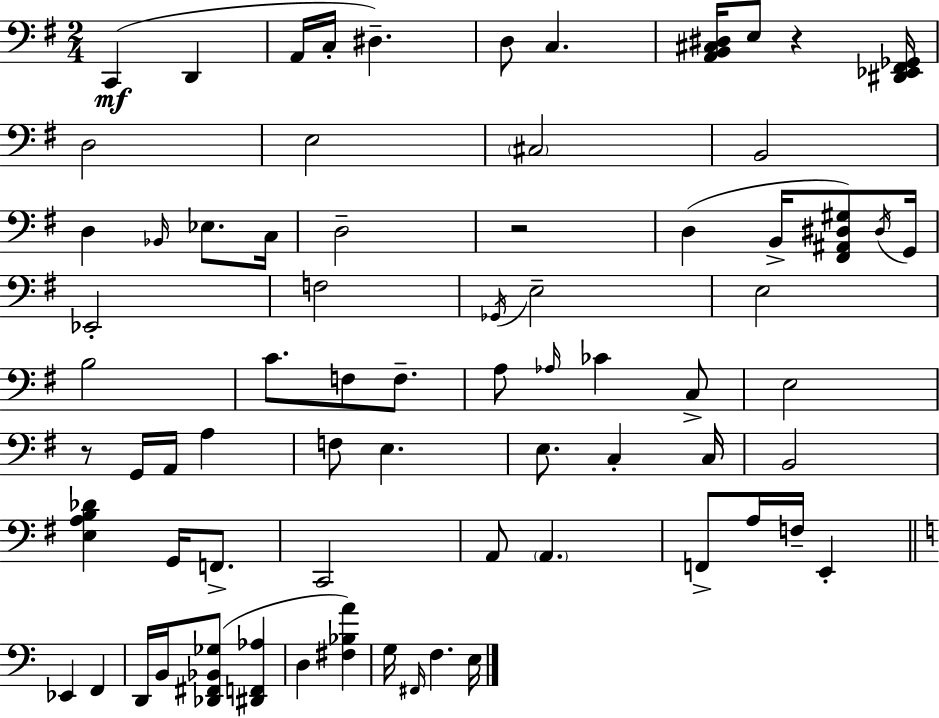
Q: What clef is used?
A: bass